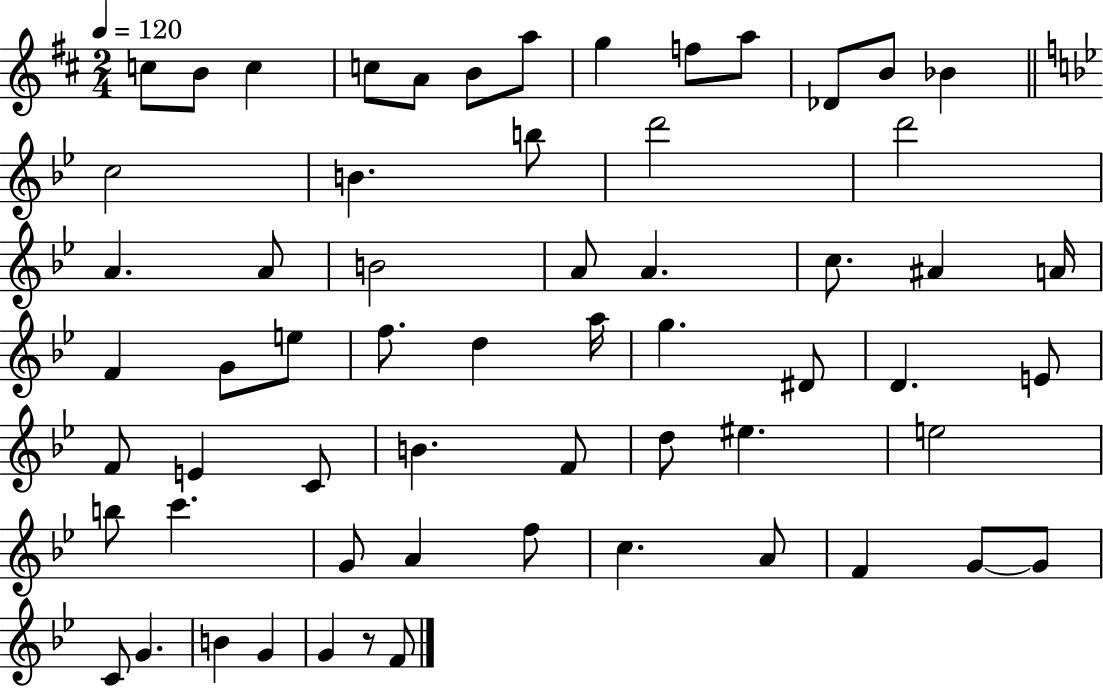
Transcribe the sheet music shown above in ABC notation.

X:1
T:
M:2/4
L:1/8
Q:1/4=120
K:D
=c B =c2 | =c A B a | g2 =f a | _D B _B2 ||
K:Gm
c4 | =B3 =b | d'4 | d'4 |
A3 A | =B4 | A A3 | c3/2 ^A2 =A/2 |
F2 G =e | f3/2 d2 a/2 | g3 ^D | D3 =E |
F =E2 C | =B3 F | d ^e3 | =e4 |
=b c'3 | G A2 f | c3 A | F2 G- G |
C G3 | =B2 G2 | G2 z F |]